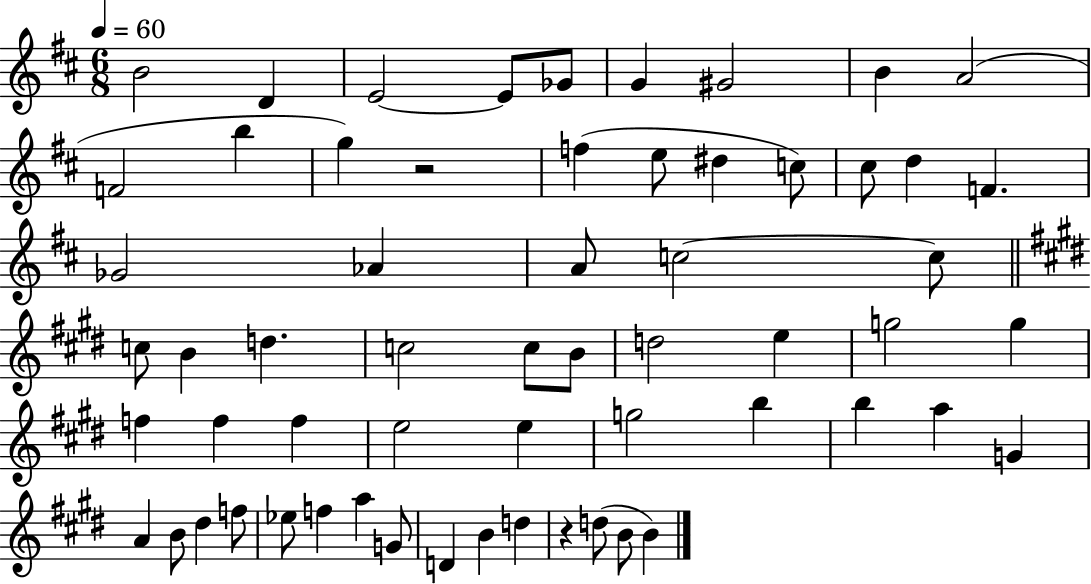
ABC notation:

X:1
T:
M:6/8
L:1/8
Q:1/4=60
K:D
B4 D2 | E4- E _G | G2 ^G4 | B2 (A4 |
=F4 b2 | g2) z4 | (=f2 e ^d2 =c) | c d2 =F3 |
_G4 _A2 | A =c4- =c ||
K:E
=c B2 =d3 | =c4 =c B | =d4 e2 | =g4 =g2 |
=f2 =f2 =f2 | e4 e2 | =g4 b2 | b2 a2 =G2 |
A2 B d2 =f | _e =f2 a2 =G | =D2 B2 =d2 | z2 (=d B B2) |]